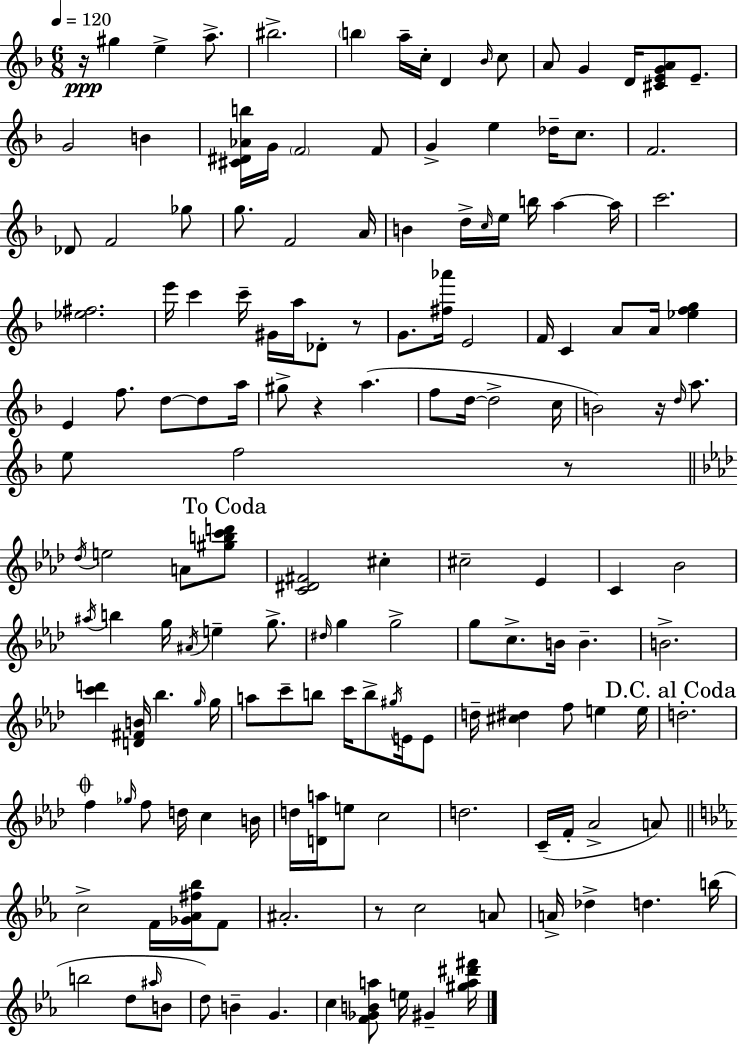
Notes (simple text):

R/s G#5/q E5/q A5/e. B#5/h. B5/q A5/s C5/s D4/q {Bb4/s} C5/e A4/e G4/q D4/s [C#4,E4,G4,A4]/e E4/e. G4/h B4/q [C#4,D#4,Ab4,B5]/s G4/s F4/h F4/e G4/q E5/q Db5/s C5/e. F4/h. Db4/e F4/h Gb5/e G5/e. F4/h A4/s B4/q D5/s {C5/s} E5/s B5/s A5/q A5/s C6/h. [Eb5,F#5]/h. E6/s C6/q C6/s G#4/s A5/s Db4/e R/e G4/e. [F#5,Ab6]/s E4/h F4/s C4/q A4/e A4/s [Eb5,F5,G5]/q E4/q F5/e. D5/e D5/e A5/s G#5/e R/q A5/q. F5/e D5/s D5/h C5/s B4/h R/s {D5/s} A5/e. E5/e F5/h R/e {Db5/s} E5/h A4/e [G#5,B5,C6,D6]/e [C4,D#4,F#4]/h C#5/q C#5/h Eb4/q C4/q Bb4/h {A#5/s} B5/q G5/s {A#4/s} E5/q G5/e. {D#5/s} G5/q G5/h G5/e C5/e. B4/s B4/q. B4/h. [C6,D6]/q [D4,F#4,B4]/s Bb5/q. {G5/s} G5/s A5/e C6/e B5/e C6/s B5/e {G#5/s} E4/s E4/e D5/s [C#5,D#5]/q F5/e E5/q E5/s D5/h. F5/q {Gb5/s} F5/e D5/s C5/q B4/s D5/s [D4,A5]/s E5/e C5/h D5/h. C4/s F4/s Ab4/h A4/e C5/h F4/s [Gb4,Ab4,F#5,Bb5]/s F4/e A#4/h. R/e C5/h A4/e A4/s Db5/q D5/q. B5/s B5/h D5/e {A#5/s} B4/e D5/e B4/q G4/q. C5/q [F4,Gb4,B4,A5]/e E5/s G#4/q [G#5,A5,D#6,F#6]/s